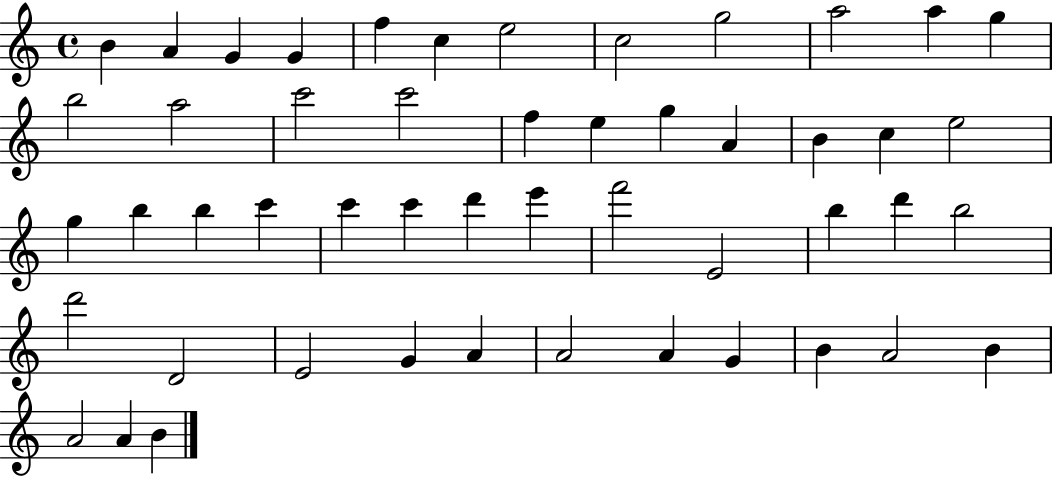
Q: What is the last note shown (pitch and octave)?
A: B4